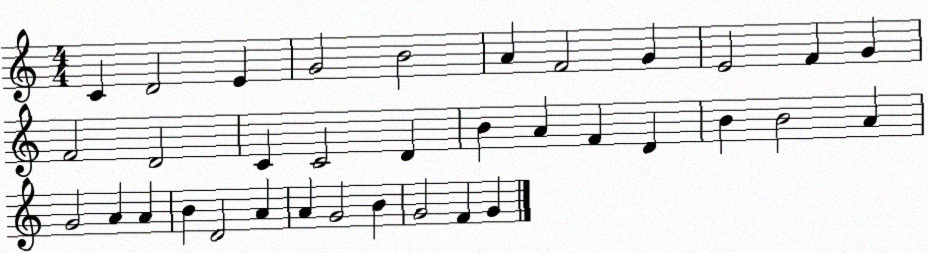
X:1
T:
M:4/4
L:1/8
K:C
C2 D4 E2 | G4 B4 | A2 F4 G2 | E4 F2 G2 |
F4 D4 | C2 C4 D2 | B2 A2 F2 D2 | B2 B4 A2 |
G4 A2 A2 | B2 D4 A2 | A2 G4 B2 | G4 F2 G2 |]